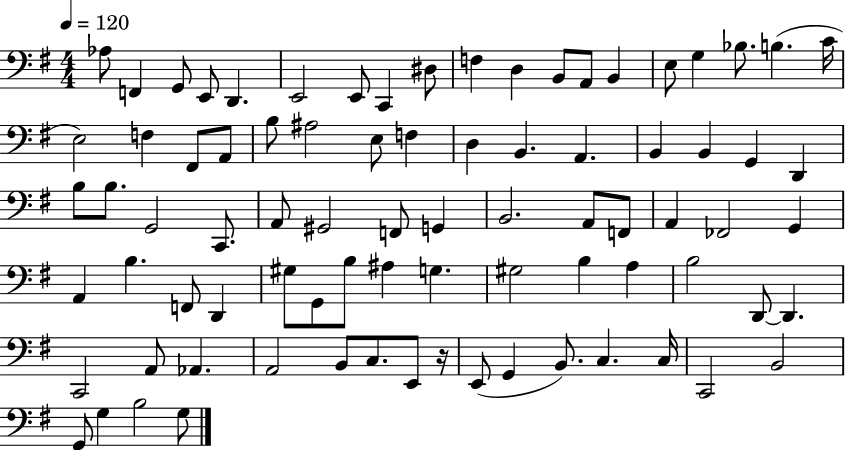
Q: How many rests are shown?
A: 1